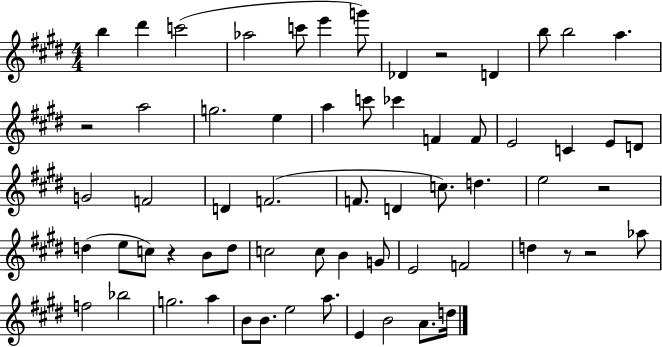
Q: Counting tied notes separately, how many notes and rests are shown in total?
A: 64